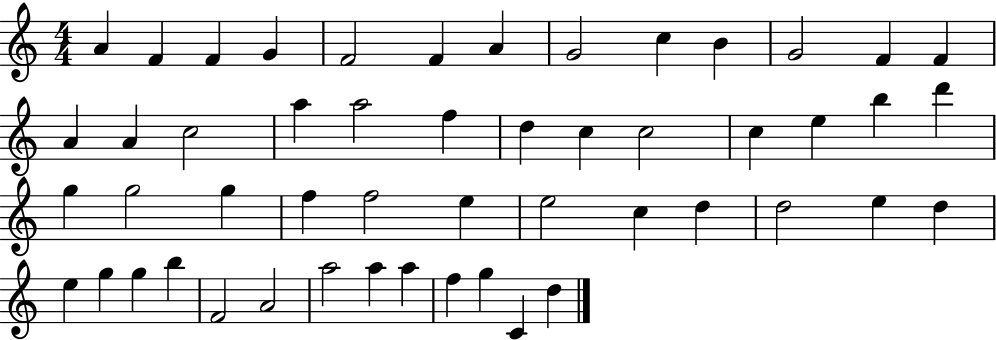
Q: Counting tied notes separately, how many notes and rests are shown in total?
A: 51